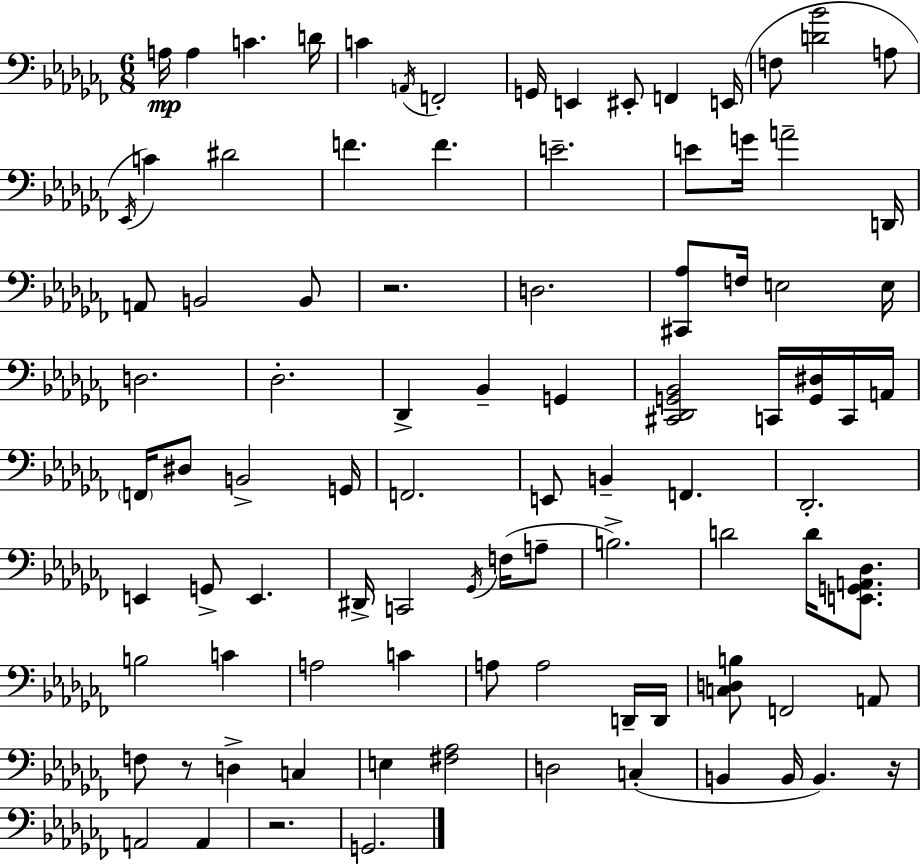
A3/s A3/q C4/q. D4/s C4/q {A2/s} F2/h G2/s E2/q E#2/e F2/q E2/s F3/e [D4,Bb4]/h A3/e {Eb2/s} C4/q D#4/h F4/q. F4/q. E4/h. E4/e G4/s A4/h D2/s A2/e B2/h B2/e R/h. D3/h. [C#2,Ab3]/e F3/s E3/h E3/s D3/h. Db3/h. Db2/q Bb2/q G2/q [C#2,Db2,G2,Bb2]/h C2/s [G2,D#3]/s C2/s A2/s F2/s D#3/e B2/h G2/s F2/h. E2/e B2/q F2/q. Db2/h. E2/q G2/e E2/q. D#2/s C2/h {Gb2/s} F3/s A3/e B3/h. D4/h D4/s [E2,G2,A2,Db3]/e. B3/h C4/q A3/h C4/q A3/e A3/h D2/s D2/s [C3,D3,B3]/e F2/h A2/e F3/e R/e D3/q C3/q E3/q [F#3,Ab3]/h D3/h C3/q B2/q B2/s B2/q. R/s A2/h A2/q R/h. G2/h.